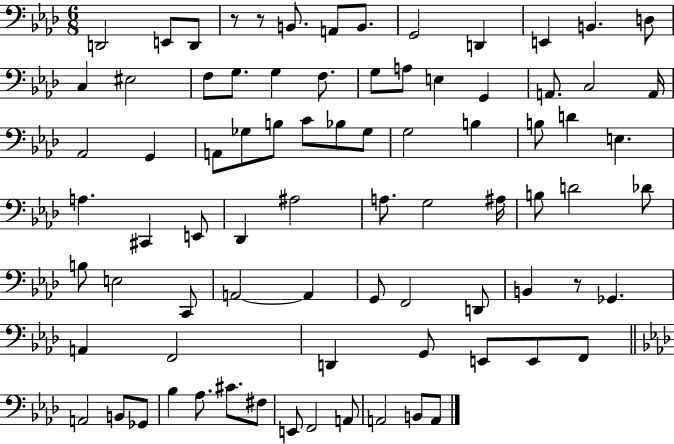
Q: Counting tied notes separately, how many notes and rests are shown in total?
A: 81